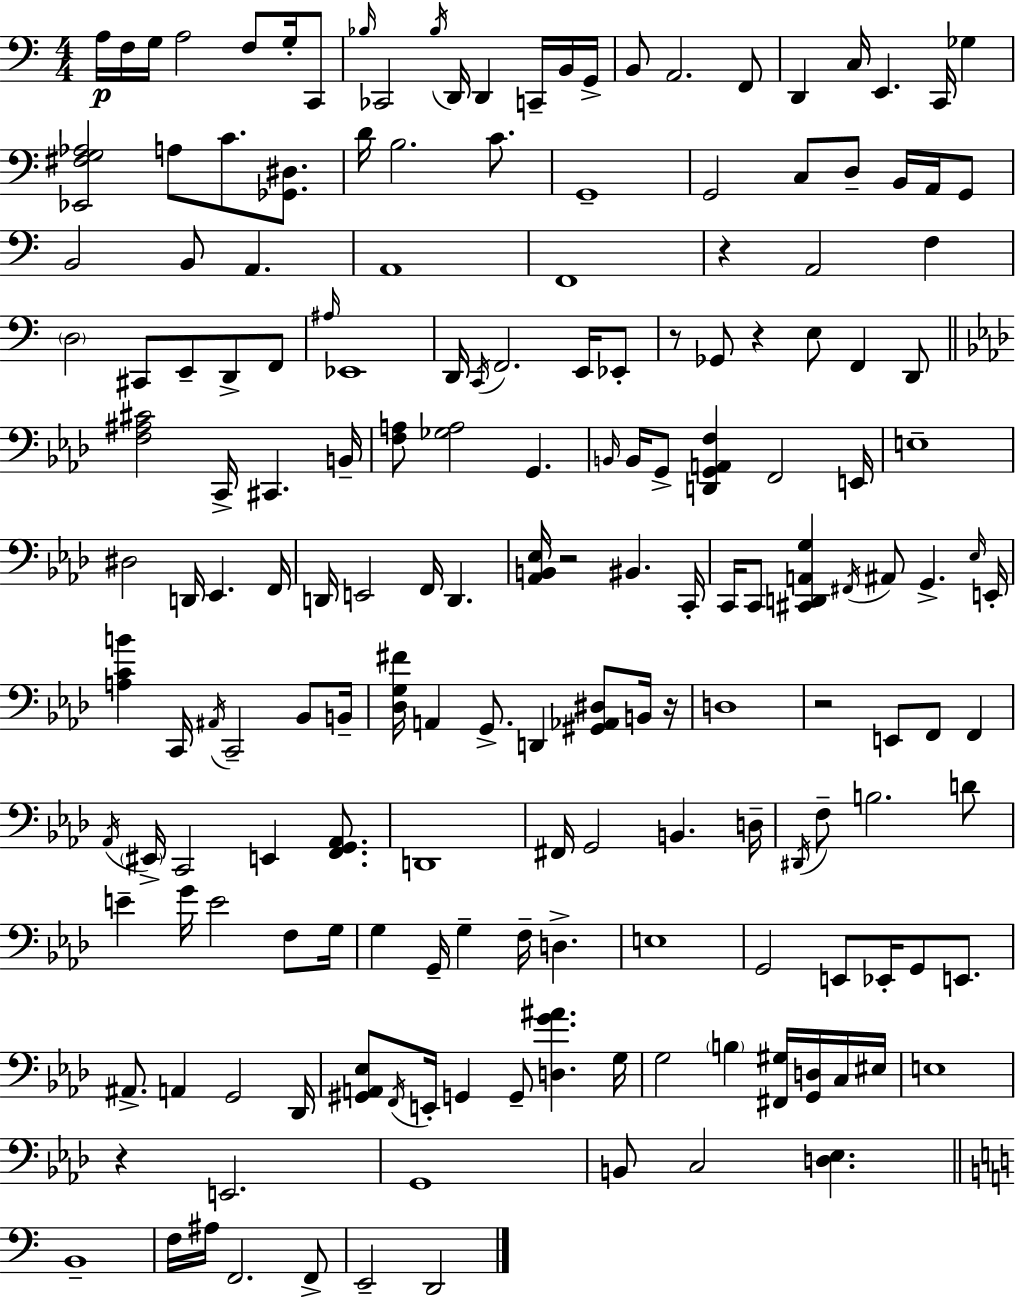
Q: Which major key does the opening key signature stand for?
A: C major